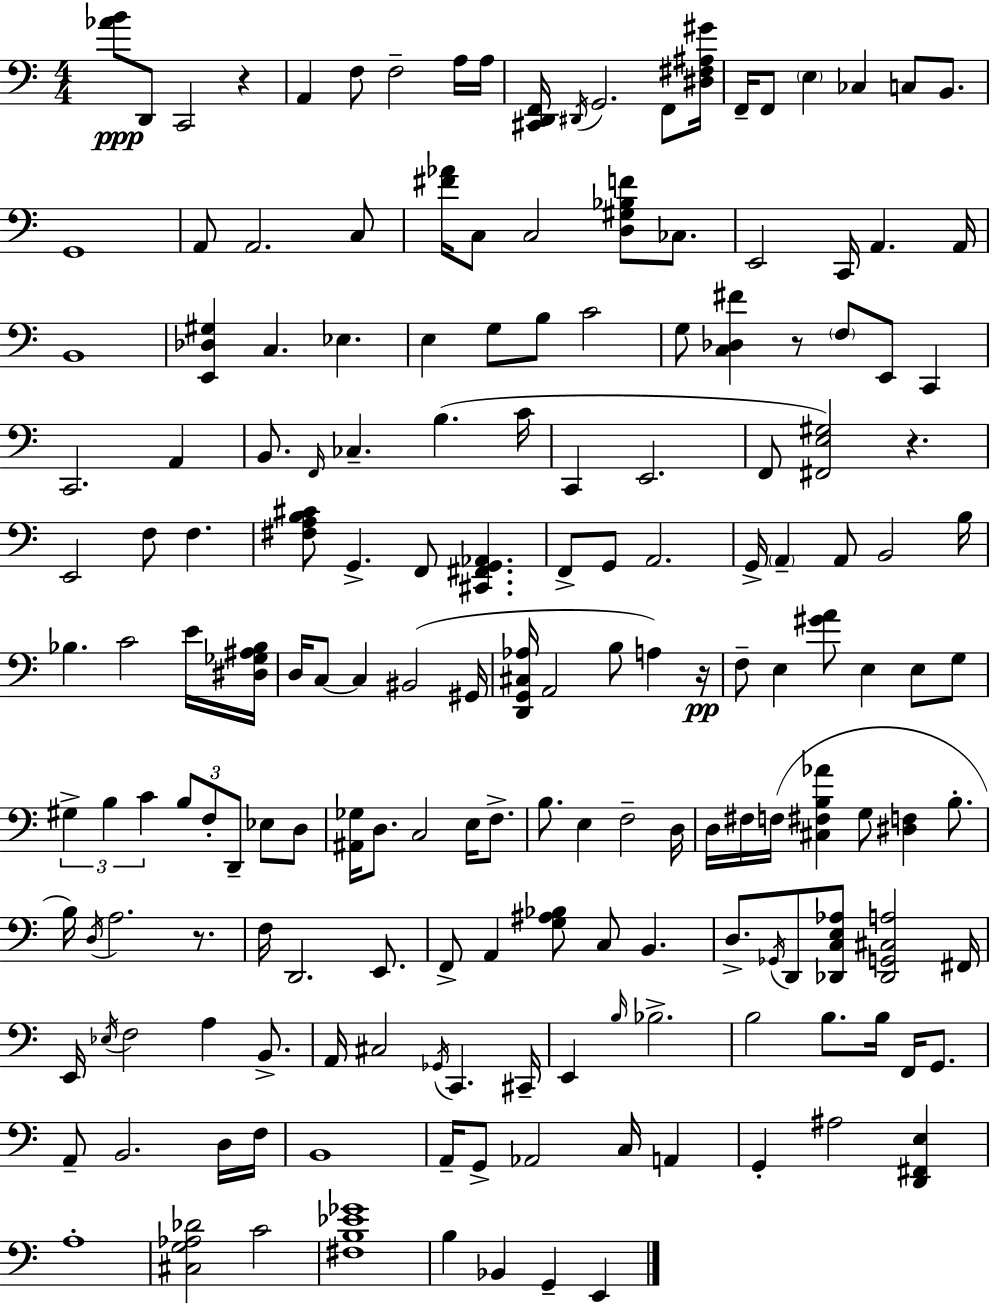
{
  \clef bass
  \numericTimeSignature
  \time 4/4
  \key c \major
  <aes' b'>8\ppp d,8 c,2 r4 | a,4 f8 f2-- a16 a16 | <cis, d, f,>16 \acciaccatura { dis,16 } g,2. f,8 <dis fis ais gis'>16 | f,16-- f,8 \parenthesize e4 ces4 c8 b,8. | \break g,1 | a,8 a,2. c8 | <fis' aes'>16 c8 c2 <d gis bes f'>8 ces8. | e,2 c,16 a,4. a,16 | \break b,1 | <e, des gis>4 c4. ees4. | e4 g8 b8 c'2 | g8 <c des fis'>4 r8 \parenthesize f8 e,8 c,4 | \break c,2. a,4 | b,8. \grace { f,16 } ces4.-- b4.( c'16 | c,4 e,2. | f,8 <fis, e gis>2) r4. | \break e,2 f8 f4. | <fis a b cis'>8 g,4.-> f,8 <cis, fis, g, aes,>4. | f,8-> g,8 a,2. | g,16-> \parenthesize a,4-- a,8 b,2 b16 | \break bes4. c'2 e'16 <dis ges ais bes>16 | d16 c8~ c4 bis,2( gis,16 | <d, g, cis aes>16 a,2 b8 a4) r16\pp | f8-- e4 <gis' a'>8 e4 e8 g8 | \break \tuplet 3/2 { gis4-> b4 c'4 } \tuplet 3/2 { b8 f8-. d,8-- } ees8 d8 | <ais, ges>16 d8. c2 e16 f8.-> | b8. e4 f2-- d16 | d16 fis16 f16( <cis fis b aes'>4 g8 <dis f>4 b8.-. | \break b16) \acciaccatura { d16 } a2. r8. | f16 d,2. e,8. | f,8-> a,4 <g ais bes>8 c8 b,4. | d8.-> \acciaccatura { ges,16 } d,8 <des, c e aes>8 <des, g, cis a>2 fis,16 | \break e,16 \acciaccatura { ees16 } f2 a4 b,8.-> | a,16 cis2 \acciaccatura { ges,16 } c,4. cis,16-- | e,4 \grace { b16 } bes2.-> | b2 b8. b16 f,16 g,8. | \break a,8-- b,2. d16 f16 | b,1 | a,16-- g,8-> aes,2 c16 a,4 | g,4-. ais2 <d, fis, e>4 | \break a1-. | <cis g aes des'>2 c'2 | <fis b ees' ges'>1 | b4 bes,4 g,4-- e,4 | \break \bar "|."
}